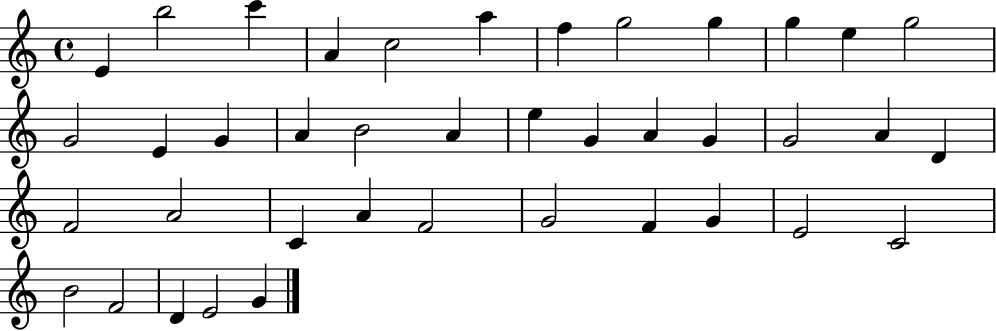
E4/q B5/h C6/q A4/q C5/h A5/q F5/q G5/h G5/q G5/q E5/q G5/h G4/h E4/q G4/q A4/q B4/h A4/q E5/q G4/q A4/q G4/q G4/h A4/q D4/q F4/h A4/h C4/q A4/q F4/h G4/h F4/q G4/q E4/h C4/h B4/h F4/h D4/q E4/h G4/q